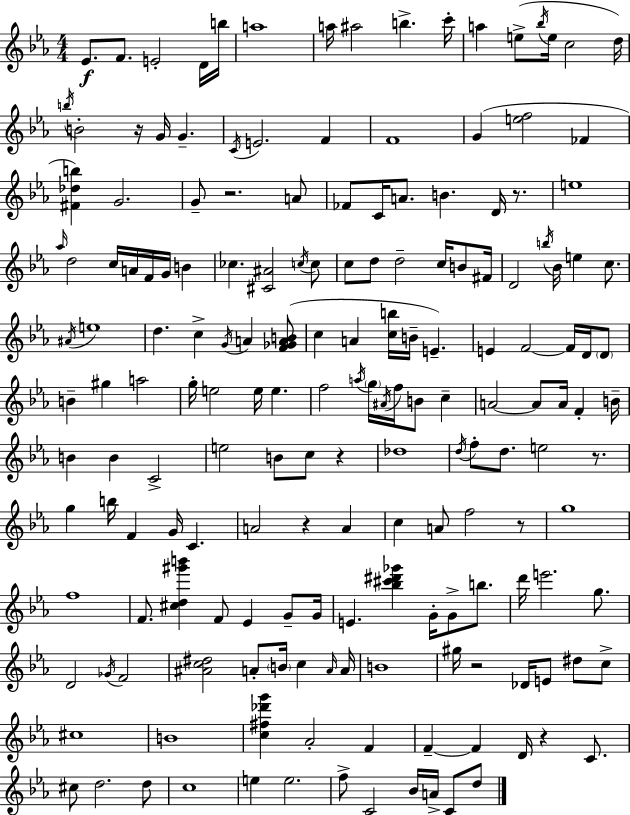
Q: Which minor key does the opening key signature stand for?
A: C minor